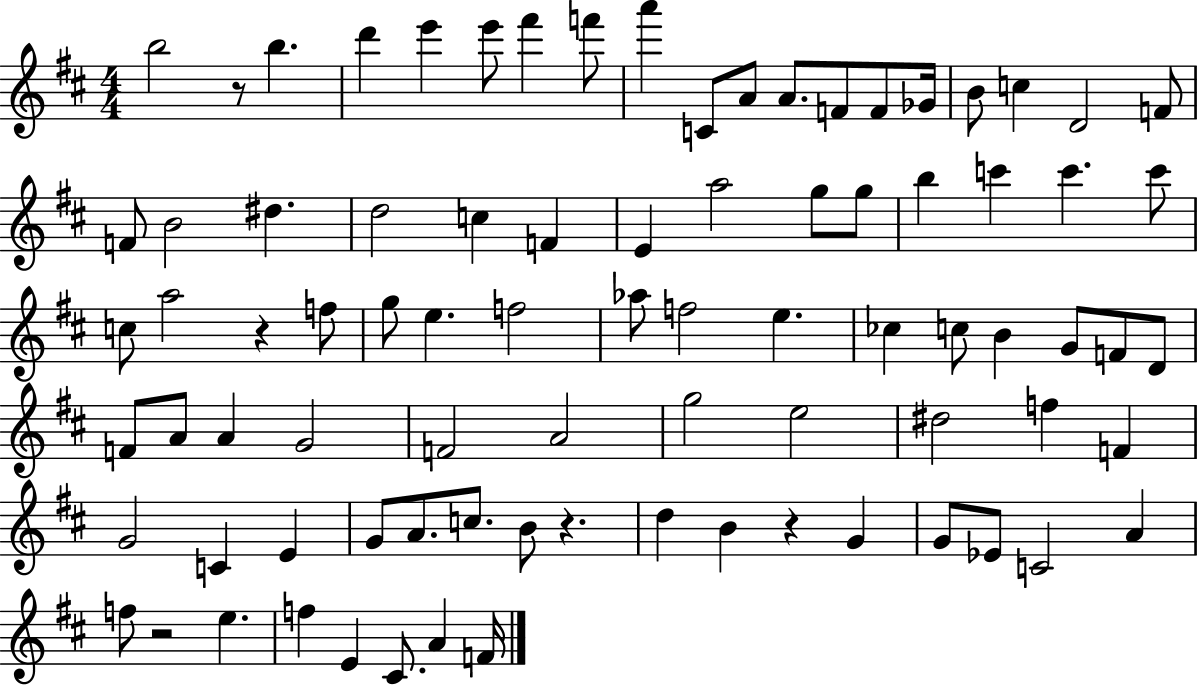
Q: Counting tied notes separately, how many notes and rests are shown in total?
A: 84